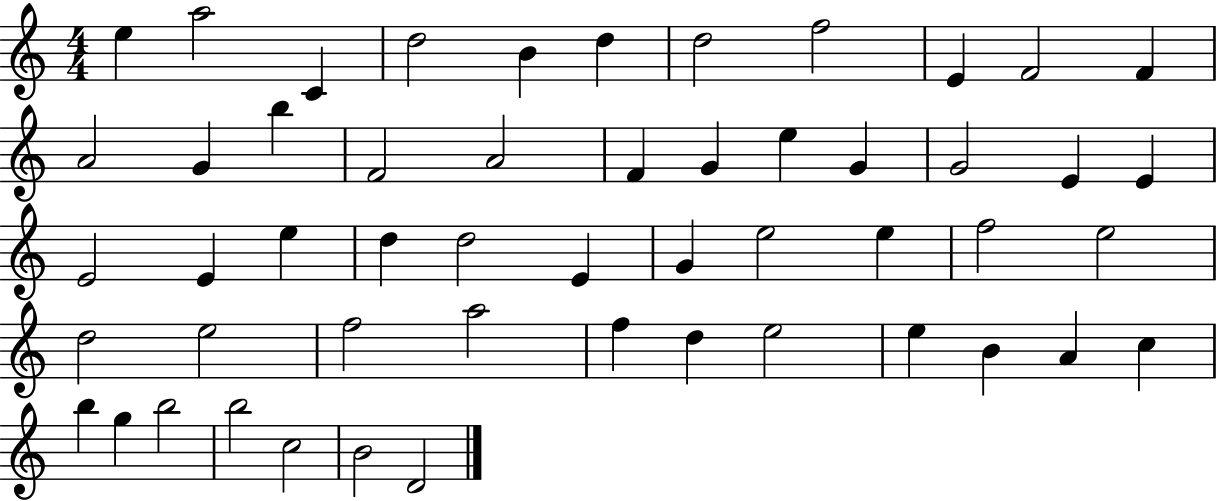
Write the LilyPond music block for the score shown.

{
  \clef treble
  \numericTimeSignature
  \time 4/4
  \key c \major
  e''4 a''2 c'4 | d''2 b'4 d''4 | d''2 f''2 | e'4 f'2 f'4 | \break a'2 g'4 b''4 | f'2 a'2 | f'4 g'4 e''4 g'4 | g'2 e'4 e'4 | \break e'2 e'4 e''4 | d''4 d''2 e'4 | g'4 e''2 e''4 | f''2 e''2 | \break d''2 e''2 | f''2 a''2 | f''4 d''4 e''2 | e''4 b'4 a'4 c''4 | \break b''4 g''4 b''2 | b''2 c''2 | b'2 d'2 | \bar "|."
}